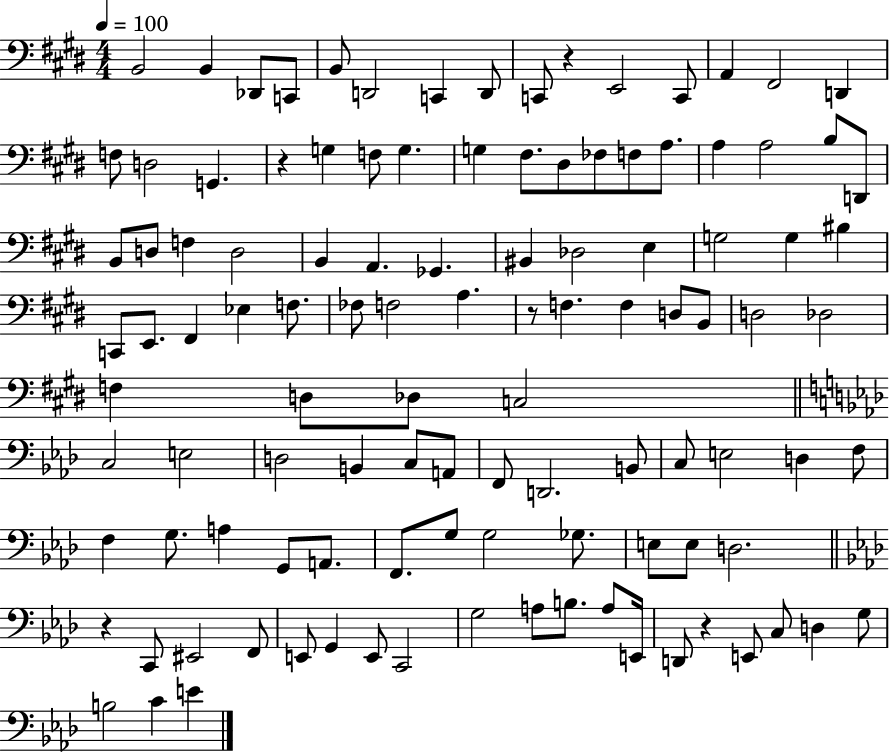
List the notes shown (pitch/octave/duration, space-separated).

B2/h B2/q Db2/e C2/e B2/e D2/h C2/q D2/e C2/e R/q E2/h C2/e A2/q F#2/h D2/q F3/e D3/h G2/q. R/q G3/q F3/e G3/q. G3/q F#3/e. D#3/e Fb3/e F3/e A3/e. A3/q A3/h B3/e D2/e B2/e D3/e F3/q D3/h B2/q A2/q. Gb2/q. B#2/q Db3/h E3/q G3/h G3/q B#3/q C2/e E2/e. F#2/q Eb3/q F3/e. Fb3/e F3/h A3/q. R/e F3/q. F3/q D3/e B2/e D3/h Db3/h F3/q D3/e Db3/e C3/h C3/h E3/h D3/h B2/q C3/e A2/e F2/e D2/h. B2/e C3/e E3/h D3/q F3/e F3/q G3/e. A3/q G2/e A2/e. F2/e. G3/e G3/h Gb3/e. E3/e E3/e D3/h. R/q C2/e E#2/h F2/e E2/e G2/q E2/e C2/h G3/h A3/e B3/e. A3/e E2/s D2/e R/q E2/e C3/e D3/q G3/e B3/h C4/q E4/q